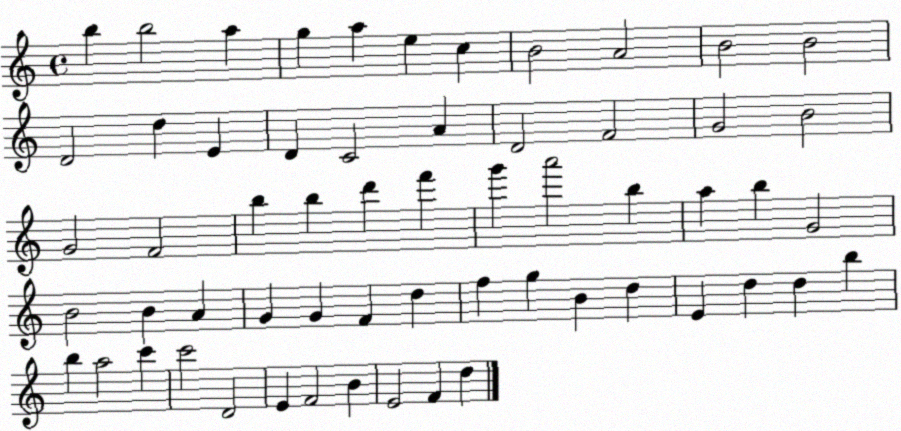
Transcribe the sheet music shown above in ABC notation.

X:1
T:
M:C
L:1/8
K:C
b2 b4 a2 | g2 a2 e2 c2 | B4 A4 | B4 B4 |
D4 d2 E2 | D2 C4 A2 | D4 F4 | G4 B4 |
G4 F4 | b2 b2 d'2 f'2 | g'2 a'4 b2 | a2 b2 G4 |
B4 B2 A2 | G2 G2 F2 d2 | f2 g2 B2 d2 | E2 d2 d2 b2 |
b2 a4 c'2 | c'4 D4 | E2 F4 B2 | E4 F2 d2 |]